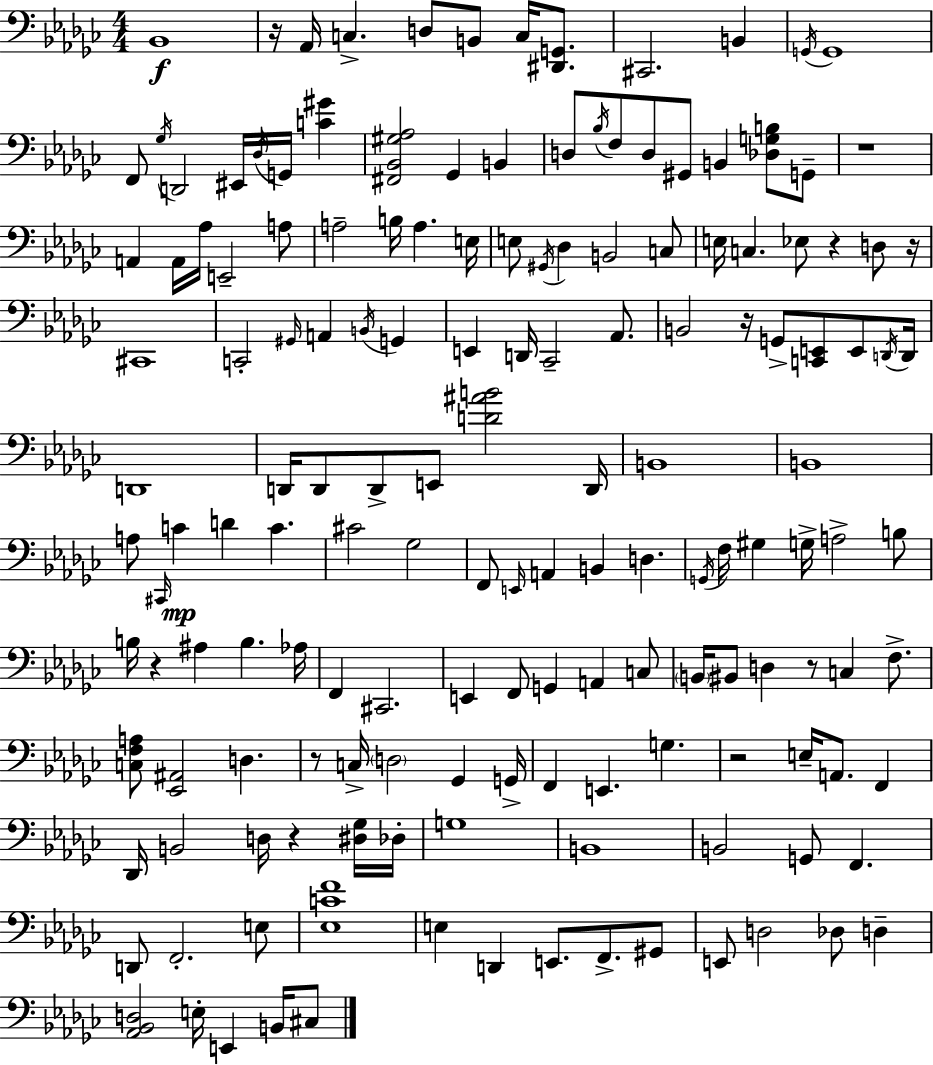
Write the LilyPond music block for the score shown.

{
  \clef bass
  \numericTimeSignature
  \time 4/4
  \key ees \minor
  bes,1\f | r16 aes,16 c4.-> d8 b,8 c16 <dis, g,>8. | cis,2. b,4 | \acciaccatura { g,16 } g,1 | \break f,8 \acciaccatura { ges16 } d,2 eis,16 \acciaccatura { des16 } g,16 <c' gis'>4 | <fis, bes, gis aes>2 ges,4 b,4 | d8 \acciaccatura { bes16 } f8 d8 gis,8 b,4 <des g b>8 g,8-- | r1 | \break a,4 a,16 aes16 e,2-- a8 | a2-- b16 a4. e16 | e8 \acciaccatura { gis,16 } des4 b,2 c8 | e16 c4. ees8 r4 d8 r16 | \break cis,1 | c,2-. \grace { gis,16 } a,4 \acciaccatura { b,16 } g,4 | e,4 d,16 ces,2-- aes,8. | b,2 r16 g,8-> <c, e,>8 e,8 \acciaccatura { d,16 } d,16 | \break d,1 | d,16 d,8 d,8-> e,8 <d' ais' b'>2 d,16 | b,1 | b,1 | \break a8 \grace { cis,16 }\mp c'4 d'4 c'4. | cis'2 ges2 | f,8 \grace { e,16 } a,4 b,4 d4. | \acciaccatura { g,16 } f16 gis4 g16-> a2-> b8 | \break b16 r4 ais4 b4. aes16 | f,4 cis,2. | e,4 f,8 g,4 a,4 c8 | \parenthesize b,16 bis,8 d4 r8 c4 f8.-> | \break <c f a>8 <ees, ais,>2 d4. | r8 c16-> \parenthesize d2 ges,4 g,16-> | f,4 e,4. g4. | r2 e16-- a,8. f,4 | \break des,16 b,2 d16 r4 <dis ges>16 des16-. | g1 | b,1 | b,2 g,8 f,4. | \break d,8 f,2.-. e8 | <ees c' f'>1 | e4 d,4 e,8. f,8.-> gis,8 | e,8 d2 des8 d4-- | \break <aes, bes, d>2 e16-. e,4 b,16 cis8 | \bar "|."
}